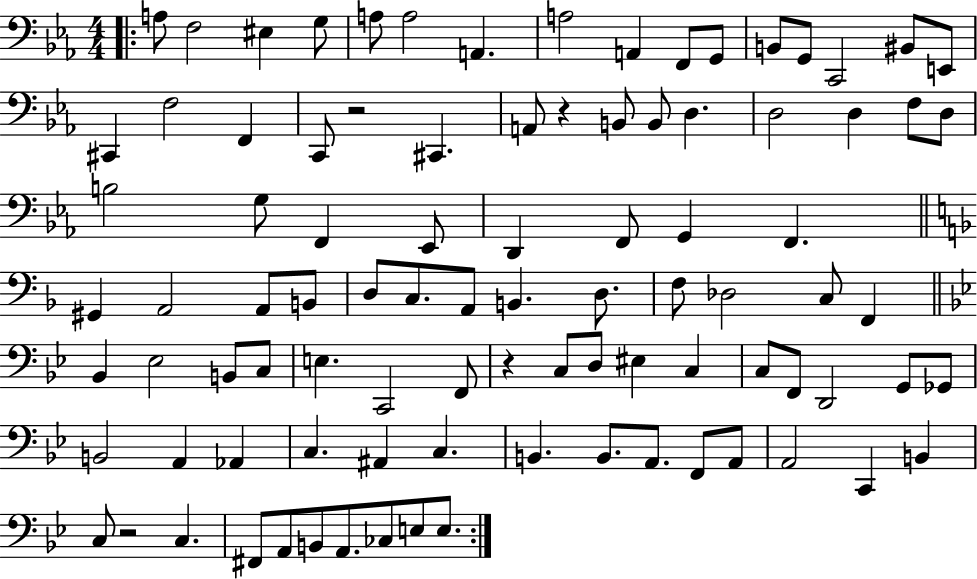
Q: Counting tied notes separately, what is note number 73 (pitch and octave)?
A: B2